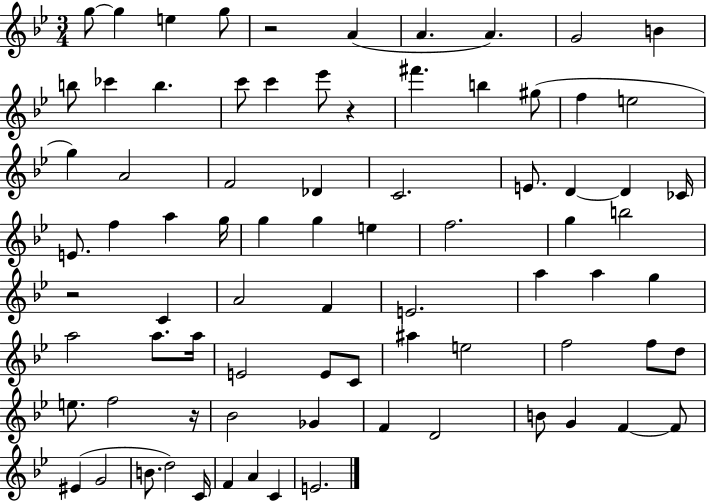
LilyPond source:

{
  \clef treble
  \numericTimeSignature
  \time 3/4
  \key bes \major
  g''8~ g''4 e''4 g''8 | r2 a'4( | a'4. a'4.) | g'2 b'4 | \break b''8 ces'''4 b''4. | c'''8 c'''4 ees'''8 r4 | fis'''4. b''4 gis''8( | f''4 e''2 | \break g''4) a'2 | f'2 des'4 | c'2. | e'8. d'4~ d'4 ces'16 | \break e'8. f''4 a''4 g''16 | g''4 g''4 e''4 | f''2. | g''4 b''2 | \break r2 c'4 | a'2 f'4 | e'2. | a''4 a''4 g''4 | \break a''2 a''8. a''16 | e'2 e'8 c'8 | ais''4 e''2 | f''2 f''8 d''8 | \break e''8. f''2 r16 | bes'2 ges'4 | f'4 d'2 | b'8 g'4 f'4~ f'8 | \break eis'4( g'2 | b'8. d''2) c'16 | f'4 a'4 c'4 | e'2. | \break \bar "|."
}